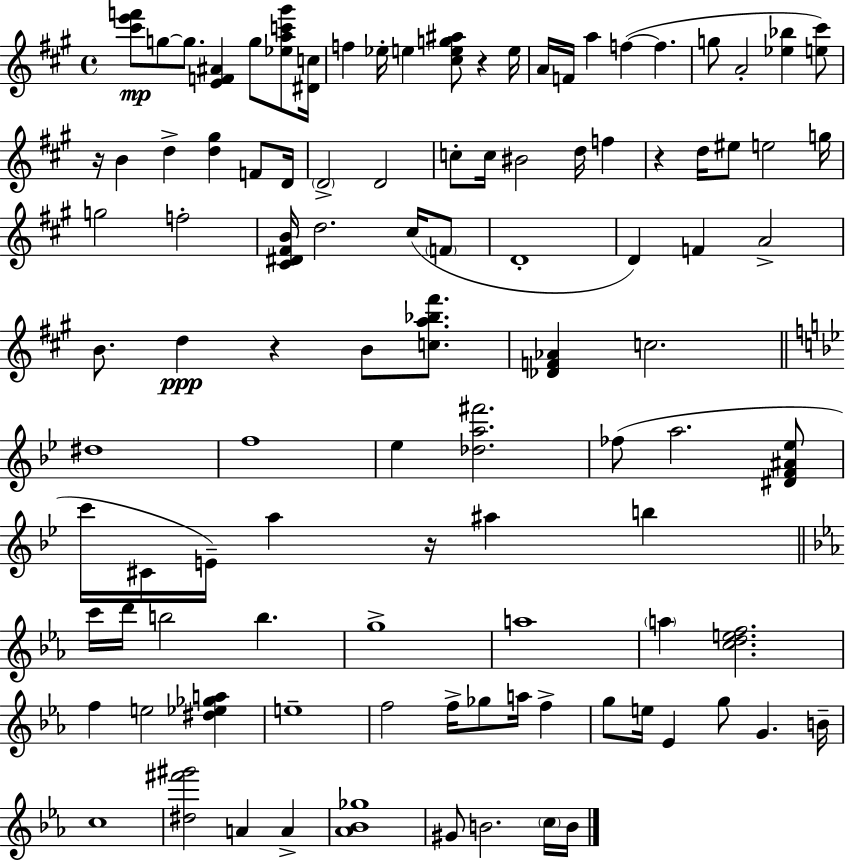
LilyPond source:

{
  \clef treble
  \time 4/4
  \defaultTimeSignature
  \key a \major
  <cis''' e''' f'''>8\mp g''8~ g''8. <e' f' ais'>4 g''8 <ees'' a'' c''' gis'''>8 <dis' c''>16 | f''4 ees''16-. e''4 <cis'' e'' g'' ais''>8 r4 e''16 | a'16 f'16 a''4 f''4~( f''4. | g''8 a'2-. <ees'' bes''>4 <e'' cis'''>8) | \break r16 b'4 d''4-> <d'' gis''>4 f'8 d'16 | \parenthesize d'2-> d'2 | c''8-. c''16 bis'2 d''16 f''4 | r4 d''16 eis''8 e''2 g''16 | \break g''2 f''2-. | <cis' dis' fis' b'>16 d''2. cis''16( \parenthesize f'8 | d'1-. | d'4) f'4 a'2-> | \break b'8. d''4\ppp r4 b'8 <c'' a'' bes'' fis'''>8. | <des' f' aes'>4 c''2. | \bar "||" \break \key g \minor dis''1 | f''1 | ees''4 <des'' a'' fis'''>2. | fes''8( a''2. <dis' f' ais' ees''>8 | \break c'''16 cis'16 e'16--) a''4 r16 ais''4 b''4 | \bar "||" \break \key ees \major c'''16 d'''16 b''2 b''4. | g''1-> | a''1 | \parenthesize a''4 <c'' d'' e'' f''>2. | \break f''4 e''2 <dis'' ees'' ges'' a''>4 | e''1-- | f''2 f''16-> ges''8 a''16 f''4-> | g''8 e''16 ees'4 g''8 g'4. b'16-- | \break c''1 | <dis'' fis''' gis'''>2 a'4 a'4-> | <aes' bes' ges''>1 | gis'8 b'2. \parenthesize c''16 b'16 | \break \bar "|."
}